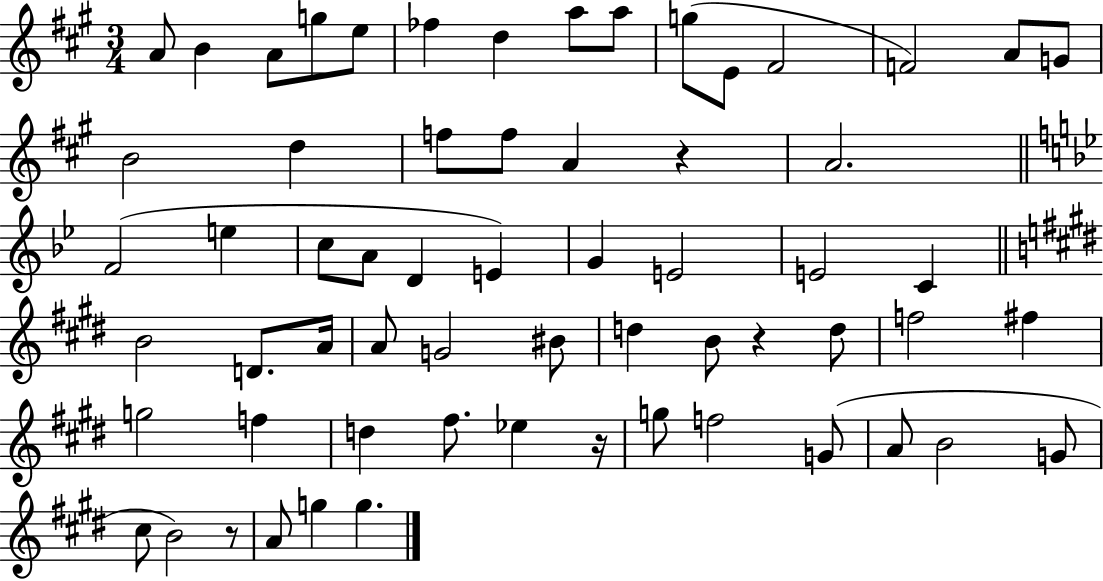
X:1
T:
M:3/4
L:1/8
K:A
A B2 A =g e | _f2 d2 a a | (=g E F4 | =F4) A =G |
B4 d2 | =f =f A2 z2 | A6 ||
K:Bb
(F4 =e2 | c A D2 =E2) | G2 =E4 | =E4 C2 ||
K:E
B4 =D3/2 A/2 | A =G4 ^B | =d2 B z2 =d | =f4 ^f2 |
=g4 =f2 | =d2 f3/2 _e2 z/2 | =g =f4 (=G | A B4 =G |
c B4) z | A =g2 =g3 |]